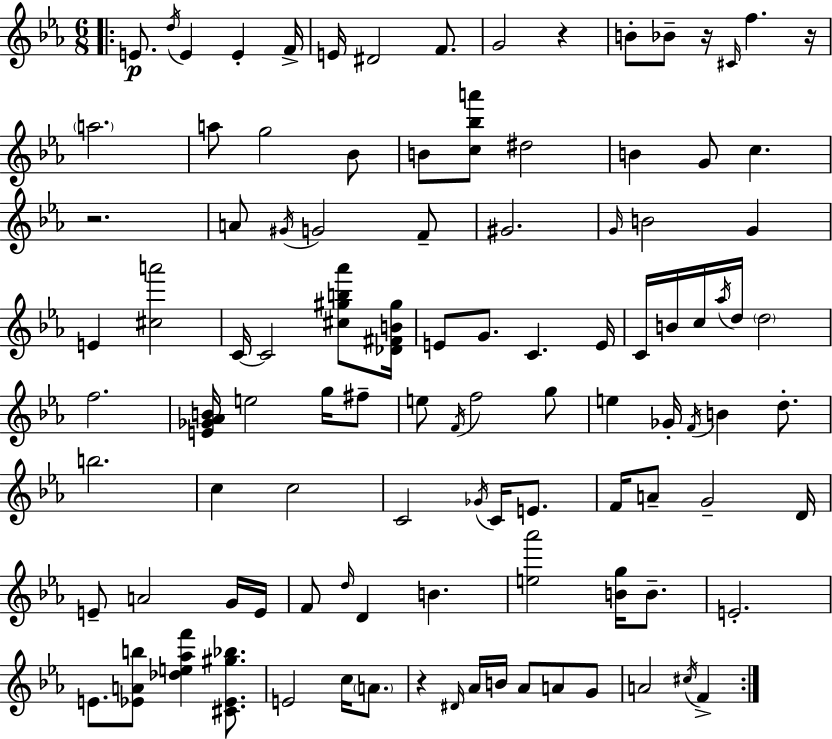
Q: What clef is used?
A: treble